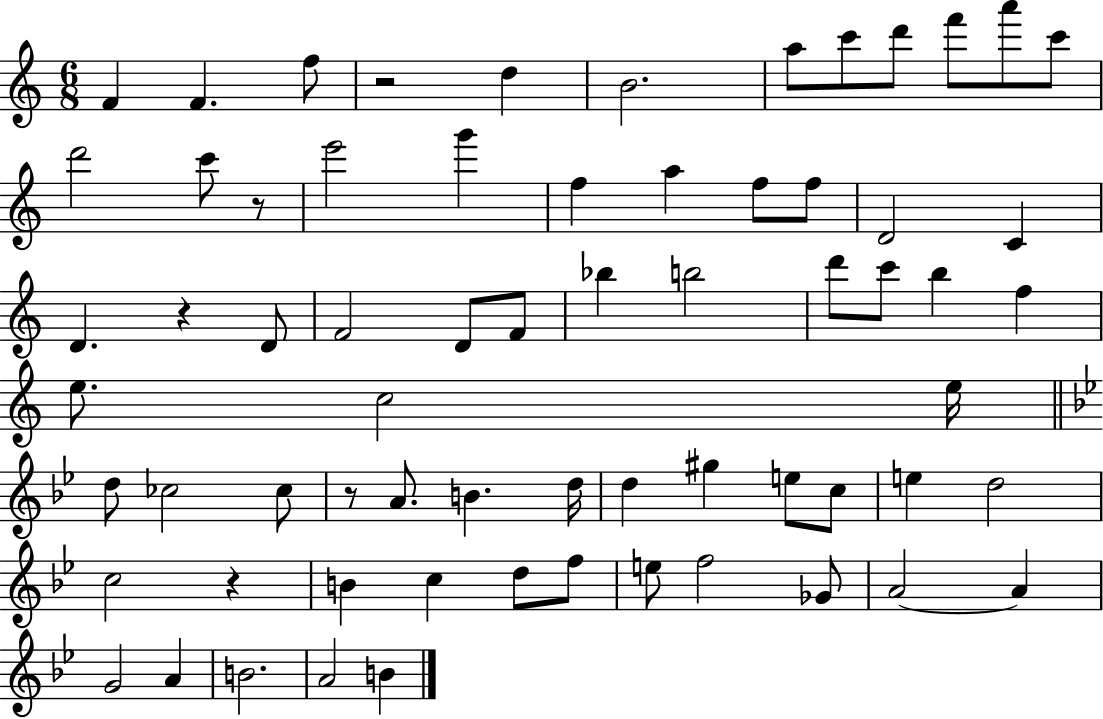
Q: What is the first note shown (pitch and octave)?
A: F4